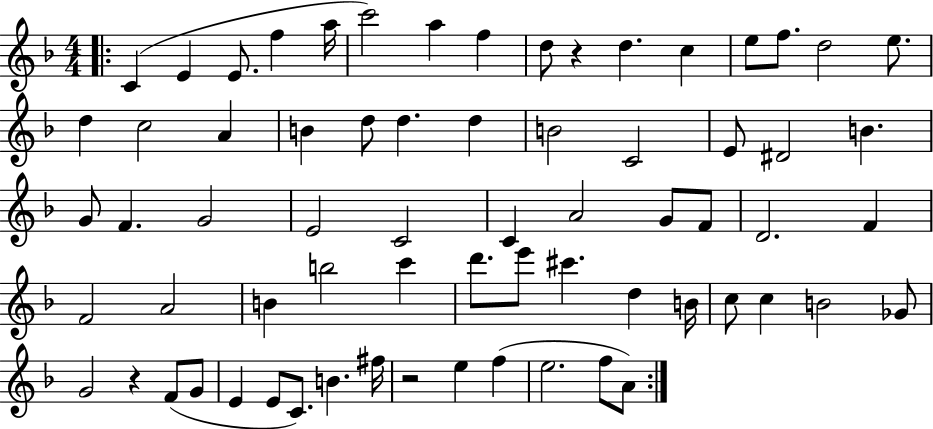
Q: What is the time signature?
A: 4/4